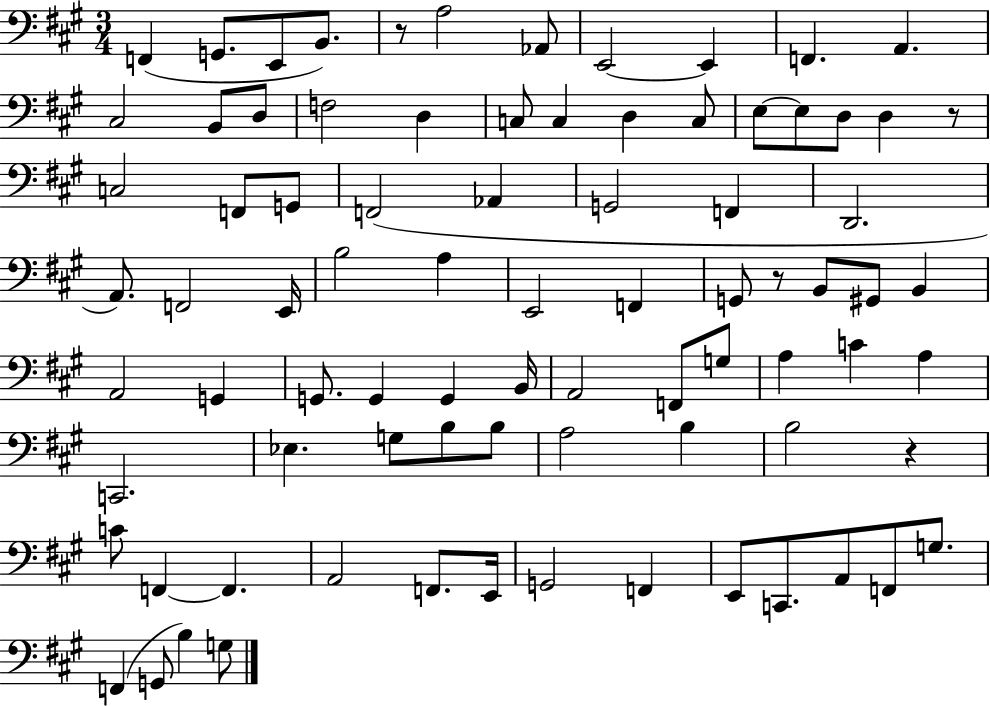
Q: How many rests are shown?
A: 4